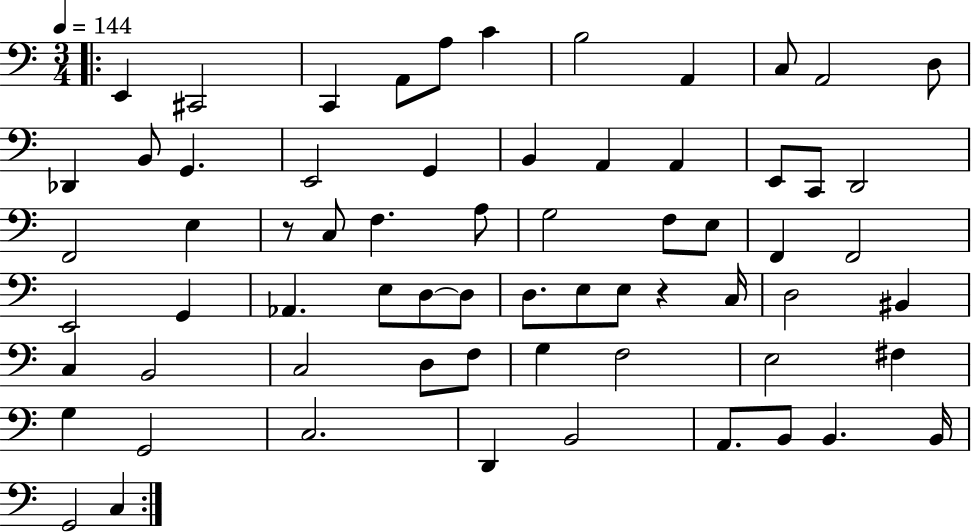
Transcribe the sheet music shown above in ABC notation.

X:1
T:
M:3/4
L:1/8
Q:1/4=144
K:C clef=bass
|: E,,2 ^C,,4 | C,,2 A,, A, C2 | B,4 A,,2 | C, A,,4 D, |
_D,,2 B,, G,,3 | E,,4 G,,2 | B,,2 A,,2 A,,2 | E,, C,, D,,4 |
F,,4 E,2 | z C, F,3 A, | G,4 F, E, | F,,2 F,,4 |
E,,4 G,,2 | _A,,3 E, D,- D, | D,3/2 E, E, z2 C,/2 | D,4 ^B,,2 |
C,2 B,,4 | C,4 D, F, | G,2 F,4 | E,4 ^F,2 |
G,2 G,,4 | C,6 | D,,2 B,,4 | A,,3/2 B,, B,,3 B,,/2 |
G,,4 C,2 :|